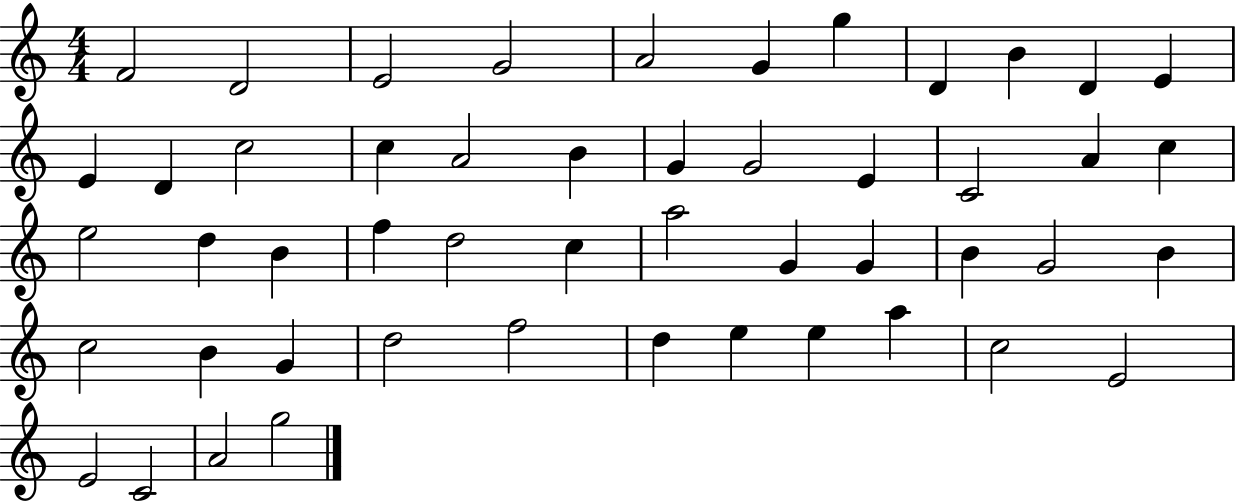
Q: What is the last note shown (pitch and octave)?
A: G5